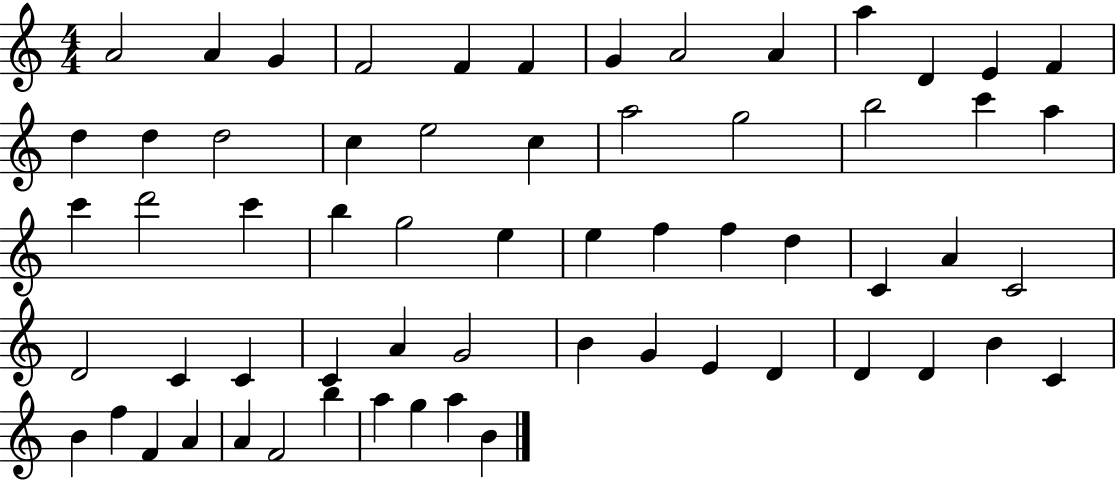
X:1
T:
M:4/4
L:1/8
K:C
A4 A2 G2 | F4 F2 F2 | G2 A4 A2 | a2 D2 E2 F2 |
d2 d2 d4 | c2 e4 c2 | a4 g4 | b4 c'2 a2 |
c'2 d'4 c'2 | b2 g4 e2 | e2 f2 f2 d2 | C2 A2 C4 |
D4 C2 C2 | C2 A2 G4 | B2 G2 E2 D2 | D2 D2 B2 C2 |
B2 f2 F2 A2 | A2 F4 b2 | a2 g2 a2 B2 |]